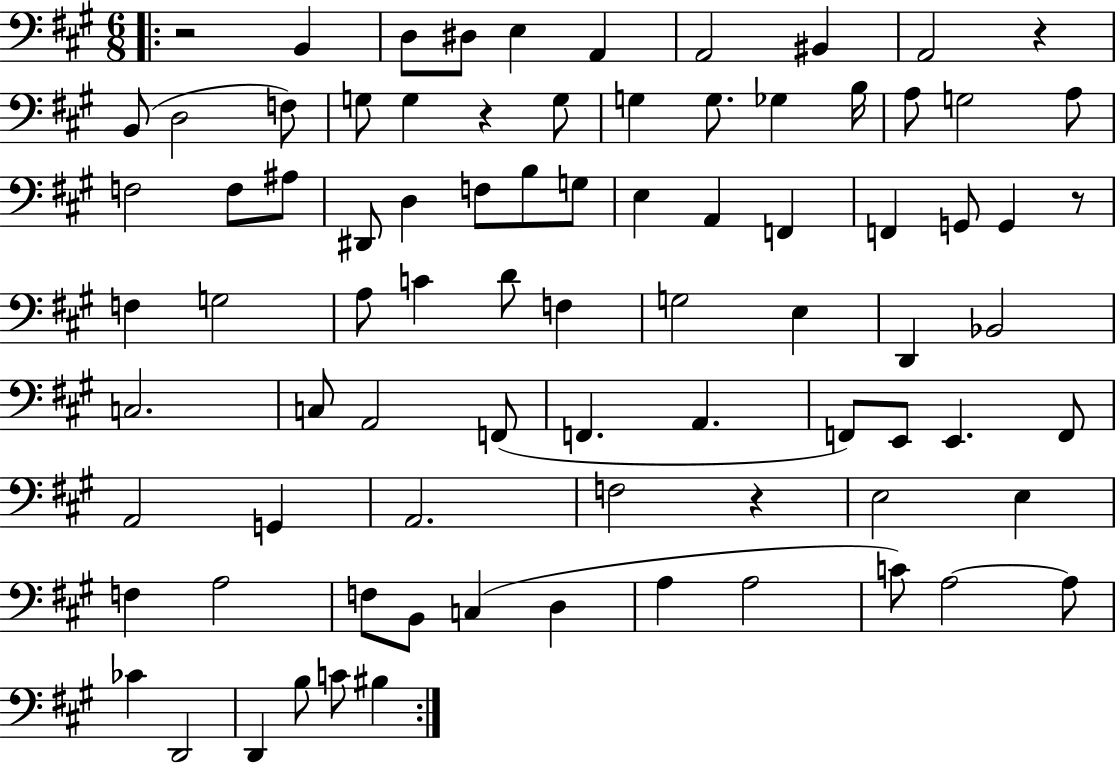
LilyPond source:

{
  \clef bass
  \numericTimeSignature
  \time 6/8
  \key a \major
  \repeat volta 2 { \bar ".|:" r2 b,4 | d8 dis8 e4 a,4 | a,2 bis,4 | a,2 r4 | \break b,8( d2 f8) | g8 g4 r4 g8 | g4 g8. ges4 b16 | a8 g2 a8 | \break f2 f8 ais8 | dis,8 d4 f8 b8 g8 | e4 a,4 f,4 | f,4 g,8 g,4 r8 | \break f4 g2 | a8 c'4 d'8 f4 | g2 e4 | d,4 bes,2 | \break c2. | c8 a,2 f,8( | f,4. a,4. | f,8) e,8 e,4. f,8 | \break a,2 g,4 | a,2. | f2 r4 | e2 e4 | \break f4 a2 | f8 b,8 c4( d4 | a4 a2 | c'8) a2~ a8 | \break ces'4 d,2 | d,4 b8 c'8 bis4 | }
}